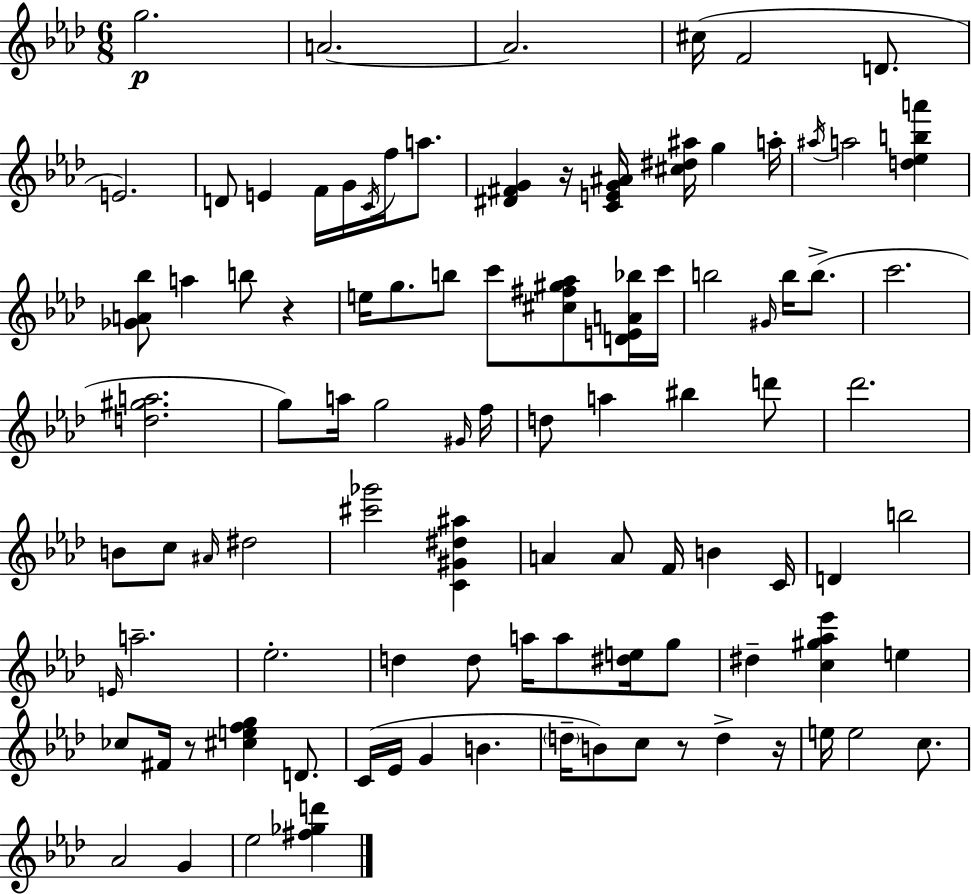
G5/h. A4/h. A4/h. C#5/s F4/h D4/e. E4/h. D4/e E4/q F4/s G4/s {C4/s} F5/s A5/e. [D#4,F#4,G4]/q R/s [C4,E4,G4,A#4]/s [C#5,D#5,A#5]/s G5/q A5/s {A#5/s} A5/h [D5,Eb5,B5,A6]/q [Gb4,A4,Bb5]/e A5/q B5/e R/q E5/s G5/e. B5/e C6/e [C#5,F#5,G#5,Ab5]/e [D4,E4,A4,Bb5]/s C6/s B5/h {G#4/s} B5/s B5/e. C6/h. [D5,G#5,A5]/h. G5/e A5/s G5/h {G#4/s} F5/s D5/e A5/q B#5/q D6/e Db6/h. B4/e C5/e {A#4/s} D#5/h [C#6,Gb6]/h [C4,G#4,D#5,A#5]/q A4/q A4/e F4/s B4/q C4/s D4/q B5/h {E4/s} A5/h. Eb5/h. D5/q D5/e A5/s A5/e [D#5,E5]/s G5/e D#5/q [C5,G#5,Ab5,Eb6]/q E5/q Cb5/e F#4/s R/e [C#5,E5,F5,G5]/q D4/e. C4/s Eb4/s G4/q B4/q. D5/s B4/e C5/e R/e D5/q R/s E5/s E5/h C5/e. Ab4/h G4/q Eb5/h [F#5,Gb5,D6]/q